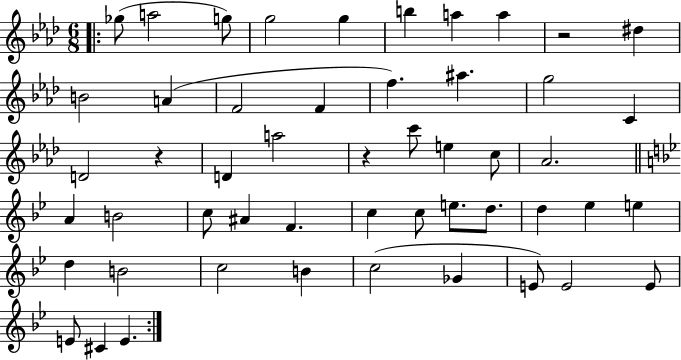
Gb5/e A5/h G5/e G5/h G5/q B5/q A5/q A5/q R/h D#5/q B4/h A4/q F4/h F4/q F5/q. A#5/q. G5/h C4/q D4/h R/q D4/q A5/h R/q C6/e E5/q C5/e Ab4/h. A4/q B4/h C5/e A#4/q F4/q. C5/q C5/e E5/e. D5/e. D5/q Eb5/q E5/q D5/q B4/h C5/h B4/q C5/h Gb4/q E4/e E4/h E4/e E4/e C#4/q E4/q.